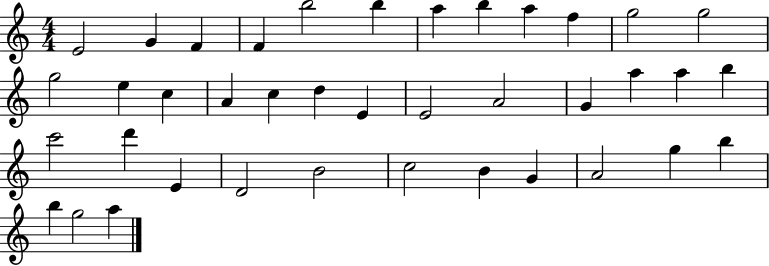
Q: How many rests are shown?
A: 0